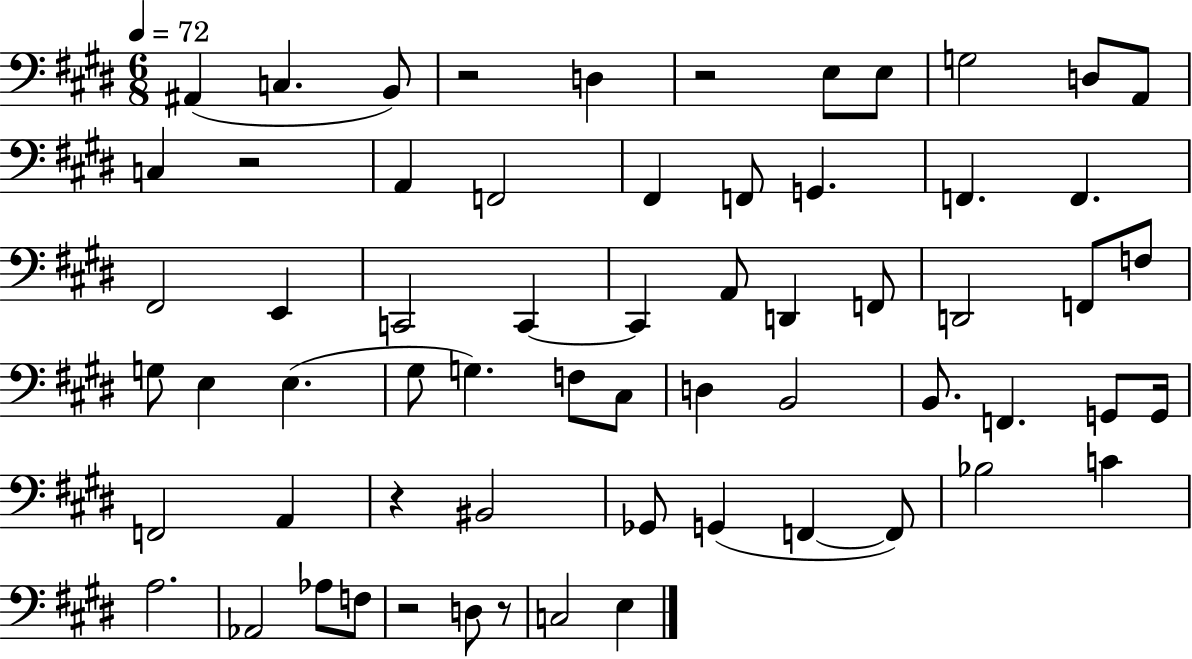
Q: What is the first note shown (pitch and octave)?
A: A#2